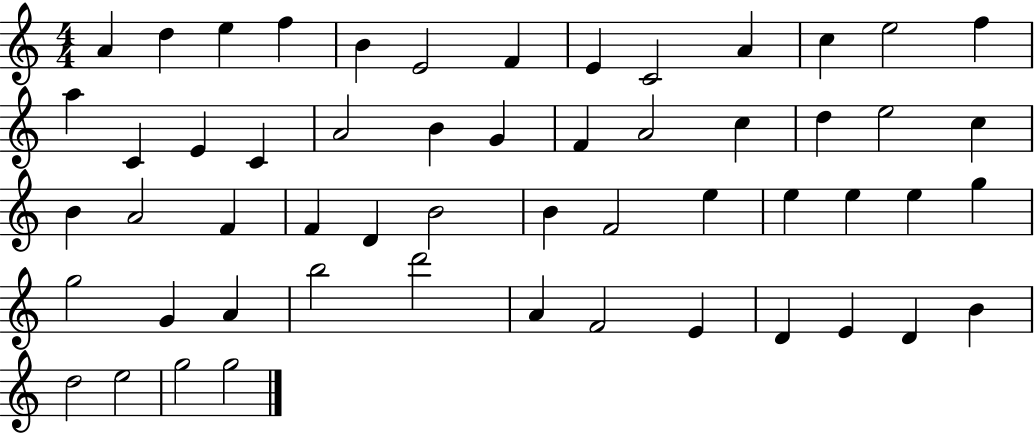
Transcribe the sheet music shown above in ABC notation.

X:1
T:
M:4/4
L:1/8
K:C
A2 d2 e2 f2 | B2 E4 F2 | E2 C4 A2 | c2 e4 f2 |
a2 C2 E2 C2 | A4 B2 G2 | F2 A4 c2 | d2 e4 c2 |
B2 A4 F2 | F2 D2 B4 | B2 F4 e2 | e2 e2 e2 g2 |
g4 G2 A2 | b4 d'4 | A2 F4 E2 | D2 E2 D2 B2 |
d4 e4 | g4 g4 |]